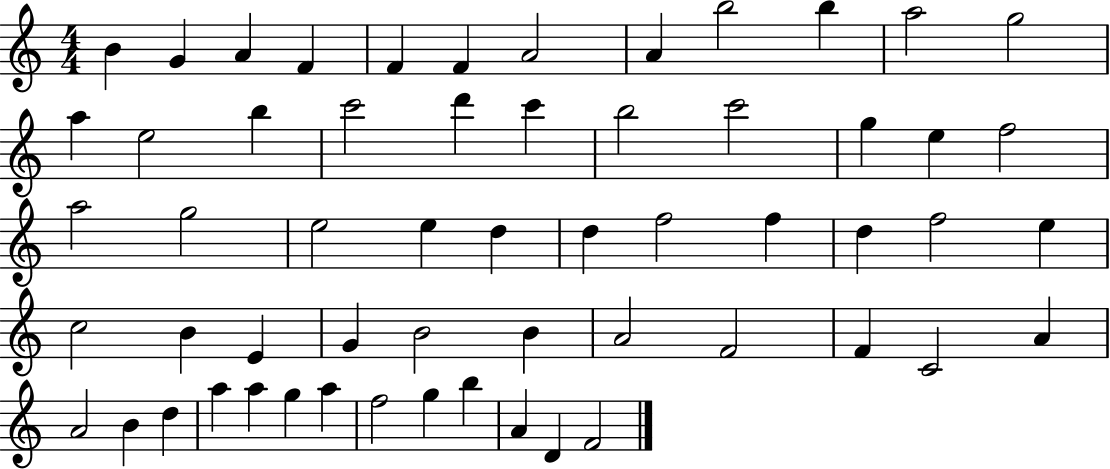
{
  \clef treble
  \numericTimeSignature
  \time 4/4
  \key c \major
  b'4 g'4 a'4 f'4 | f'4 f'4 a'2 | a'4 b''2 b''4 | a''2 g''2 | \break a''4 e''2 b''4 | c'''2 d'''4 c'''4 | b''2 c'''2 | g''4 e''4 f''2 | \break a''2 g''2 | e''2 e''4 d''4 | d''4 f''2 f''4 | d''4 f''2 e''4 | \break c''2 b'4 e'4 | g'4 b'2 b'4 | a'2 f'2 | f'4 c'2 a'4 | \break a'2 b'4 d''4 | a''4 a''4 g''4 a''4 | f''2 g''4 b''4 | a'4 d'4 f'2 | \break \bar "|."
}